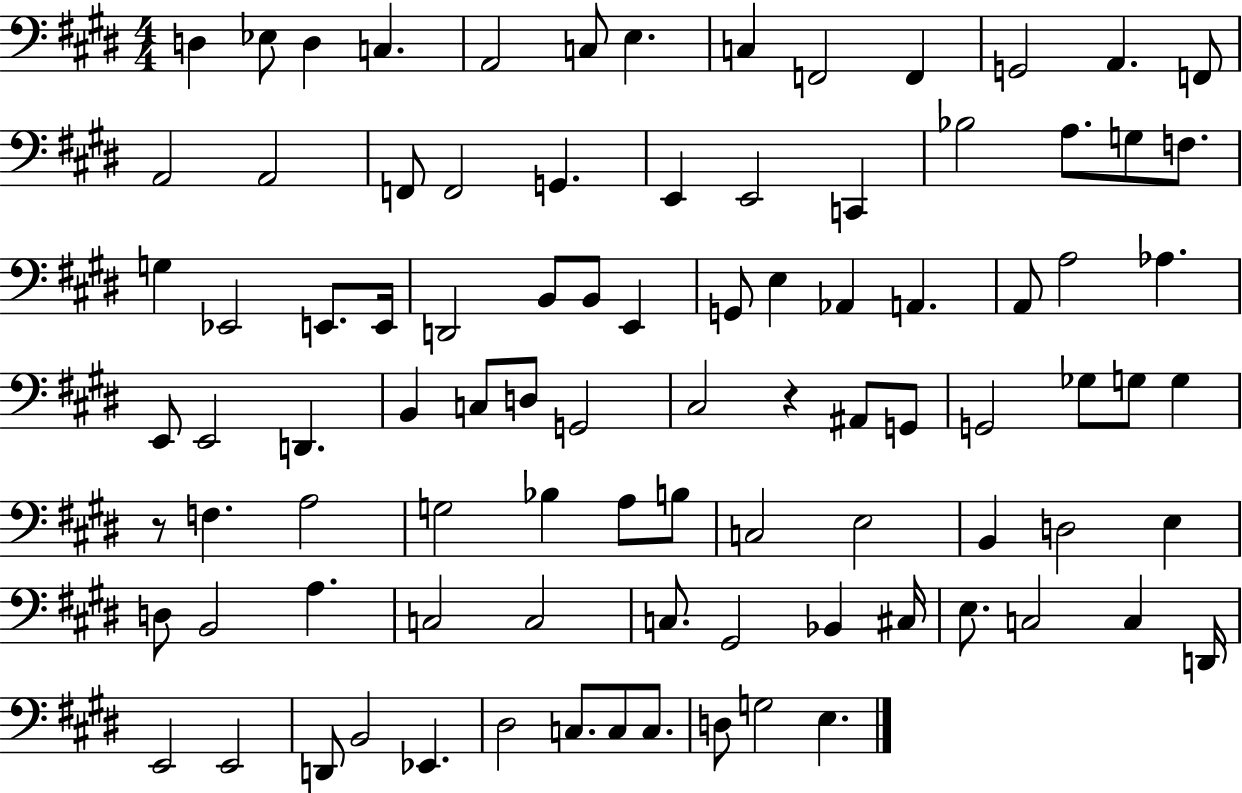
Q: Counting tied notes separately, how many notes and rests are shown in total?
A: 92